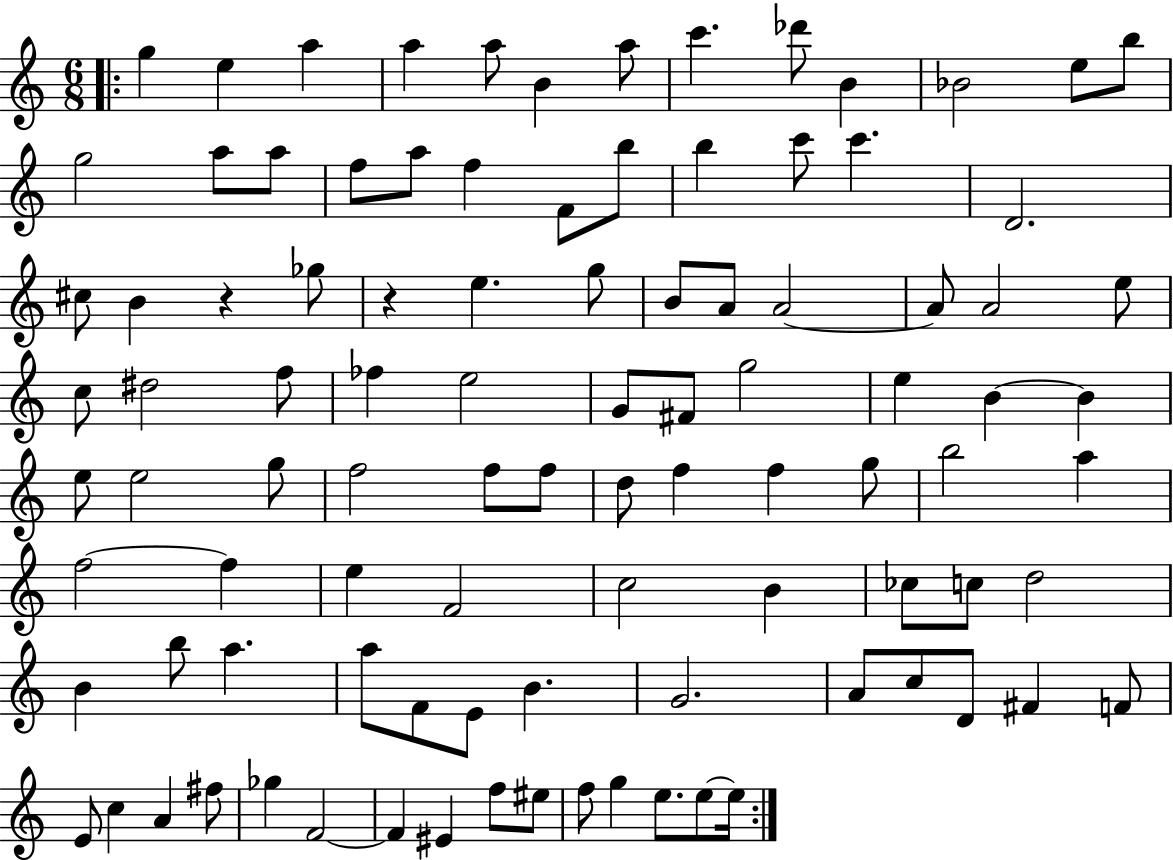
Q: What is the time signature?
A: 6/8